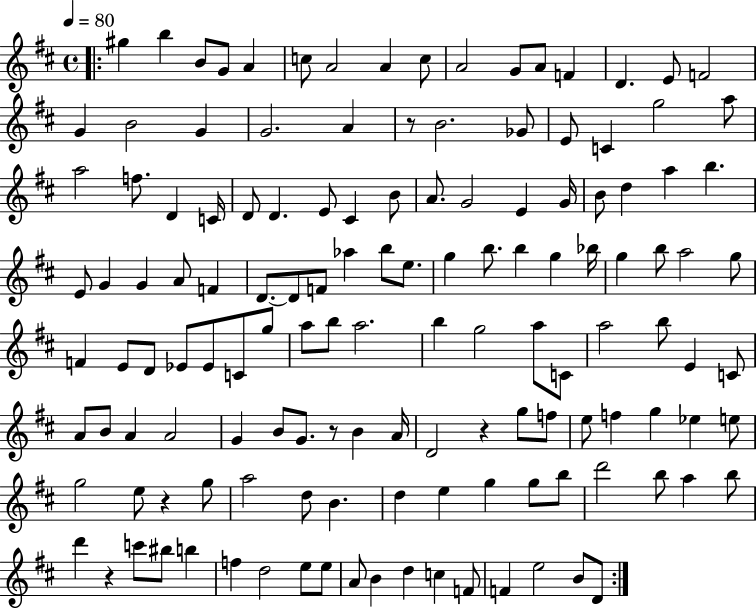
{
  \clef treble
  \time 4/4
  \defaultTimeSignature
  \key d \major
  \tempo 4 = 80
  \repeat volta 2 { \bar ".|:" gis''4 b''4 b'8 g'8 a'4 | c''8 a'2 a'4 c''8 | a'2 g'8 a'8 f'4 | d'4. e'8 f'2 | \break g'4 b'2 g'4 | g'2. a'4 | r8 b'2. ges'8 | e'8 c'4 g''2 a''8 | \break a''2 f''8. d'4 c'16 | d'8 d'4. e'8 cis'4 b'8 | a'8. g'2 e'4 g'16 | b'8 d''4 a''4 b''4. | \break e'8 g'4 g'4 a'8 f'4 | d'8.~ d'8 f'8 aes''4 b''8 e''8. | g''4 b''8. b''4 g''4 bes''16 | g''4 b''8 a''2 g''8 | \break f'4 e'8 d'8 ees'8 ees'8 c'8 g''8 | a''8 b''8 a''2. | b''4 g''2 a''8 c'8 | a''2 b''8 e'4 c'8 | \break a'8 b'8 a'4 a'2 | g'4 b'8 g'8. r8 b'4 a'16 | d'2 r4 g''8 f''8 | e''8 f''4 g''4 ees''4 e''8 | \break g''2 e''8 r4 g''8 | a''2 d''8 b'4. | d''4 e''4 g''4 g''8 b''8 | d'''2 b''8 a''4 b''8 | \break d'''4 r4 c'''8 bis''8 b''4 | f''4 d''2 e''8 e''8 | a'8 b'4 d''4 c''4 f'8 | f'4 e''2 b'8 d'8 | \break }
}